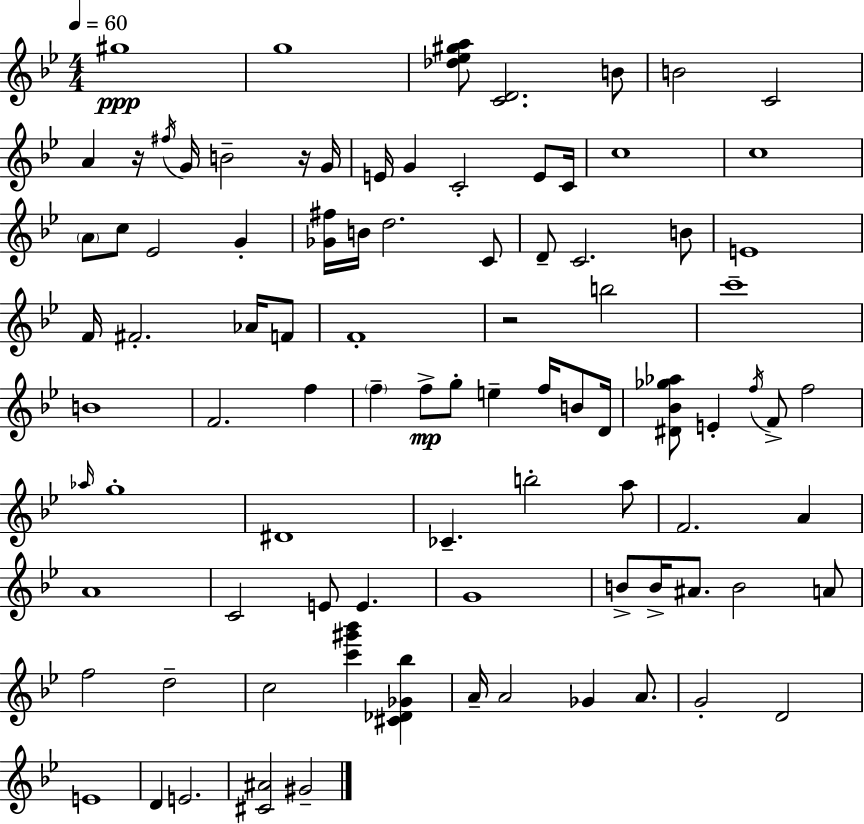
G#5/w G5/w [Db5,Eb5,G#5,A5]/e [C4,D4]/h. B4/e B4/h C4/h A4/q R/s {F#5/s} G4/s B4/h R/s G4/s E4/s G4/q C4/h E4/e C4/s C5/w C5/w A4/e C5/e Eb4/h G4/q [Gb4,F#5]/s B4/s D5/h. C4/e D4/e C4/h. B4/e E4/w F4/s F#4/h. Ab4/s F4/e F4/w R/h B5/h C6/w B4/w F4/h. F5/q F5/q F5/e G5/e E5/q F5/s B4/e D4/s [D#4,Bb4,Gb5,Ab5]/e E4/q {F5/s} F4/e F5/h {Ab5/s} G5/w D#4/w Cb4/q. B5/h A5/e F4/h. A4/q A4/w C4/h E4/e E4/q. G4/w B4/e B4/s A#4/e. B4/h A4/e F5/h D5/h C5/h [C6,G#6,Bb6]/q [C#4,Db4,Gb4,Bb5]/q A4/s A4/h Gb4/q A4/e. G4/h D4/h E4/w D4/q E4/h. [C#4,A#4]/h G#4/h